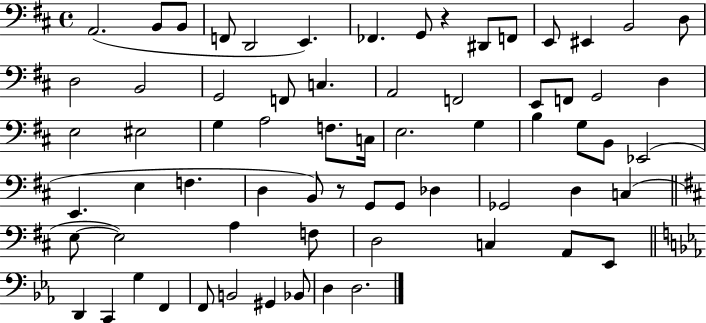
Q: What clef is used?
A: bass